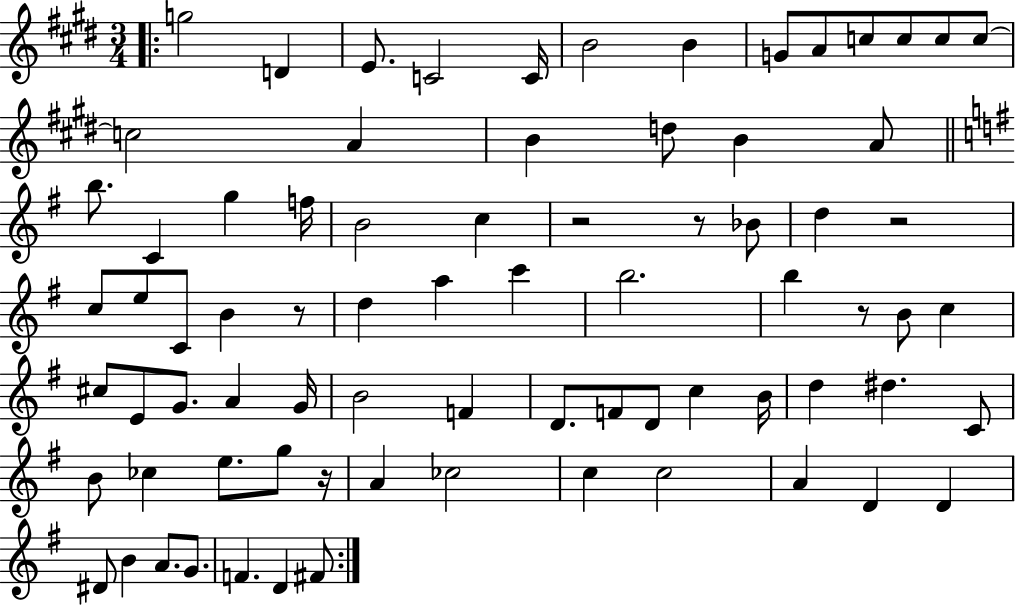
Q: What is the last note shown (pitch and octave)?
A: F#4